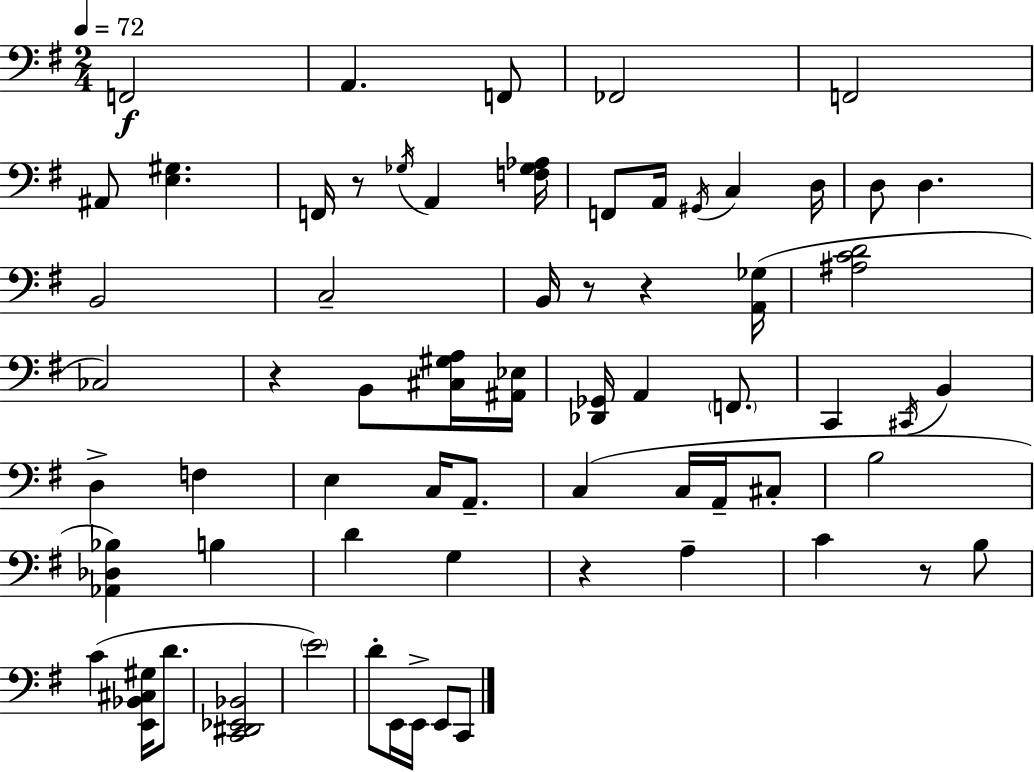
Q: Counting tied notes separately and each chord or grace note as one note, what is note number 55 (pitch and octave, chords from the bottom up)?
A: E4